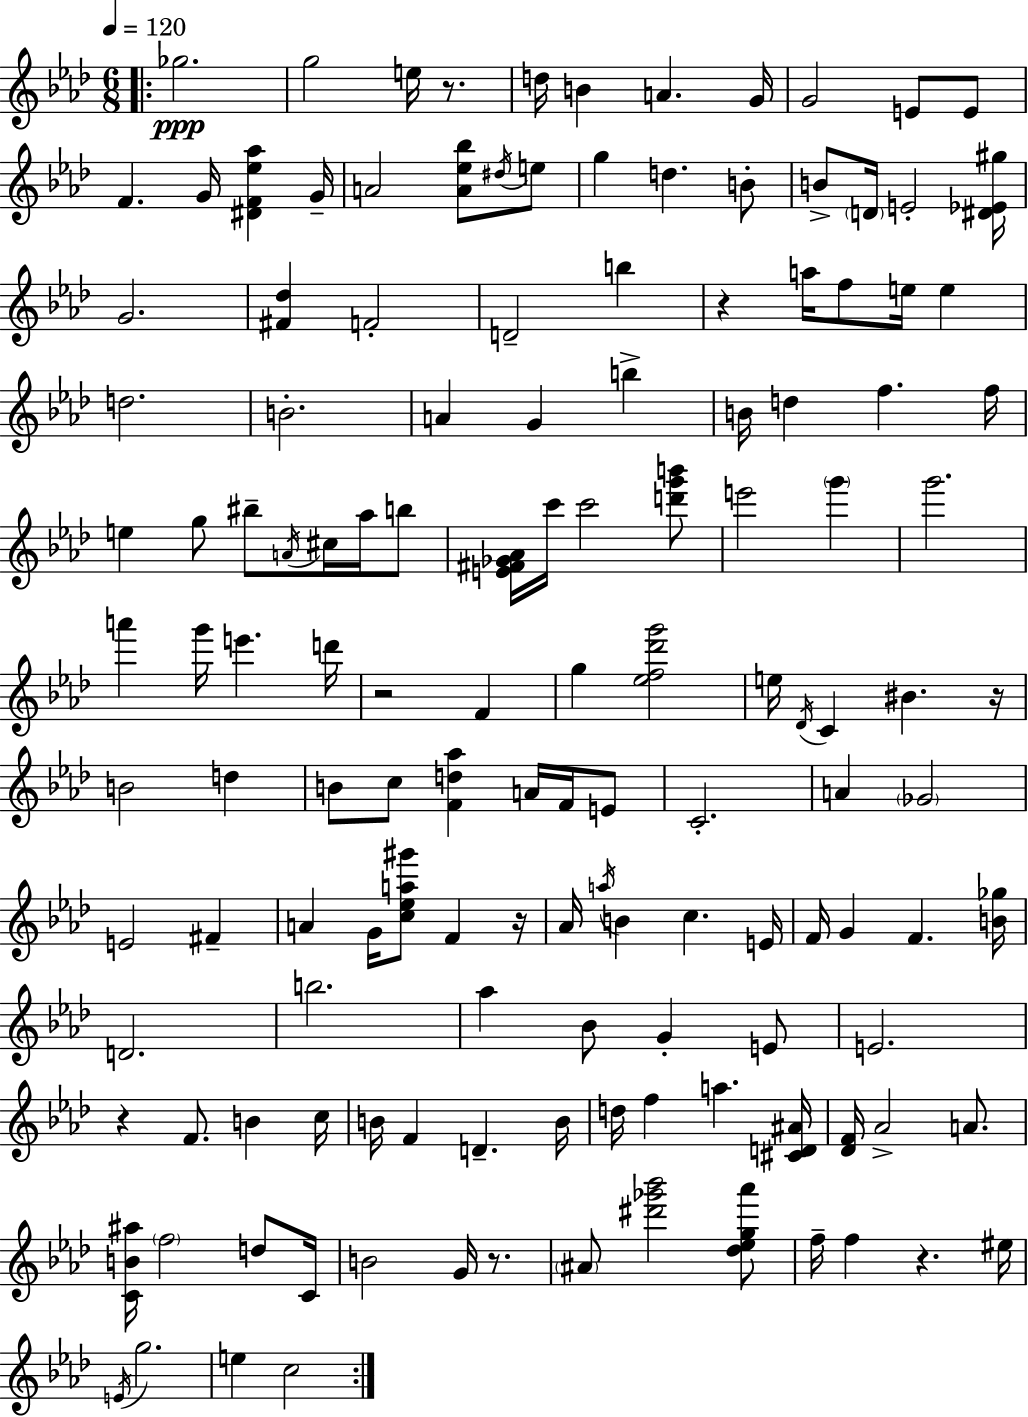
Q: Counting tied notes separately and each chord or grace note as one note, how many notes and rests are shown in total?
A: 139